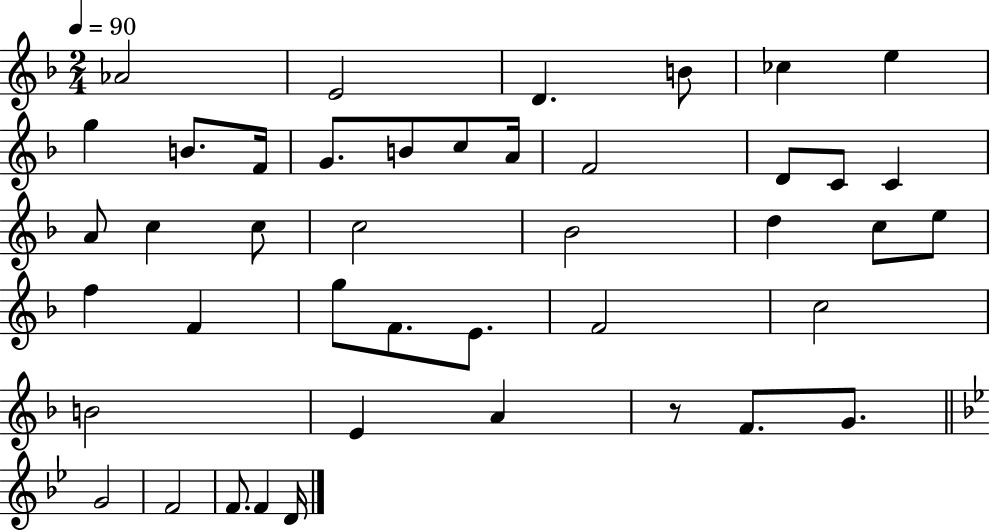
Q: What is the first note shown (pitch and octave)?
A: Ab4